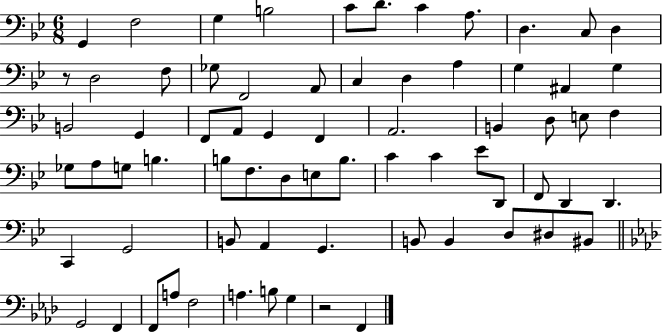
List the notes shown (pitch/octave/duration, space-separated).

G2/q F3/h G3/q B3/h C4/e D4/e. C4/q A3/e. D3/q. C3/e D3/q R/e D3/h F3/e Gb3/e F2/h A2/e C3/q D3/q A3/q G3/q A#2/q G3/q B2/h G2/q F2/e A2/e G2/q F2/q A2/h. B2/q D3/e E3/e F3/q Gb3/e A3/e G3/e B3/q. B3/e F3/e. D3/e E3/e B3/e. C4/q C4/q Eb4/e D2/e F2/e D2/q D2/q. C2/q G2/h B2/e A2/q G2/q. B2/e B2/q D3/e D#3/e B#2/e G2/h F2/q F2/e A3/e F3/h A3/q. B3/e G3/q R/h F2/q